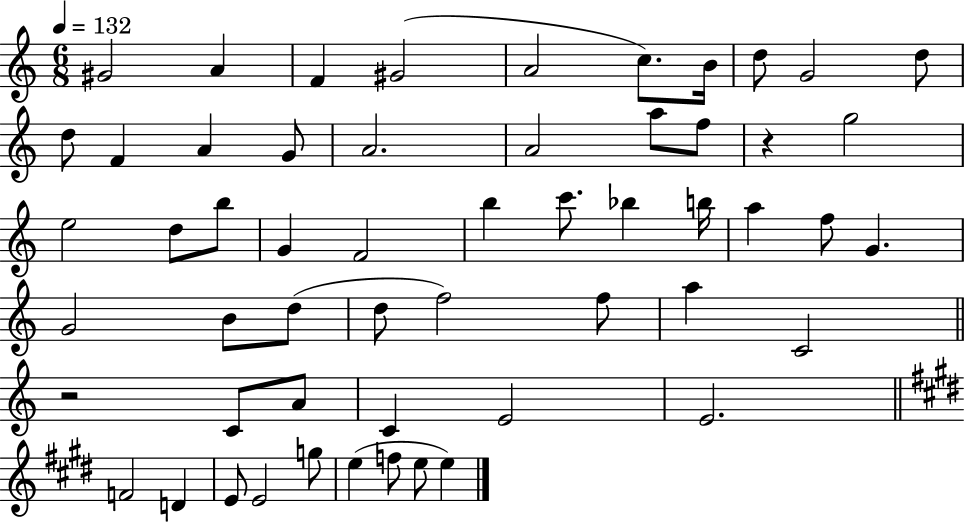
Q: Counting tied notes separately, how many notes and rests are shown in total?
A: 55